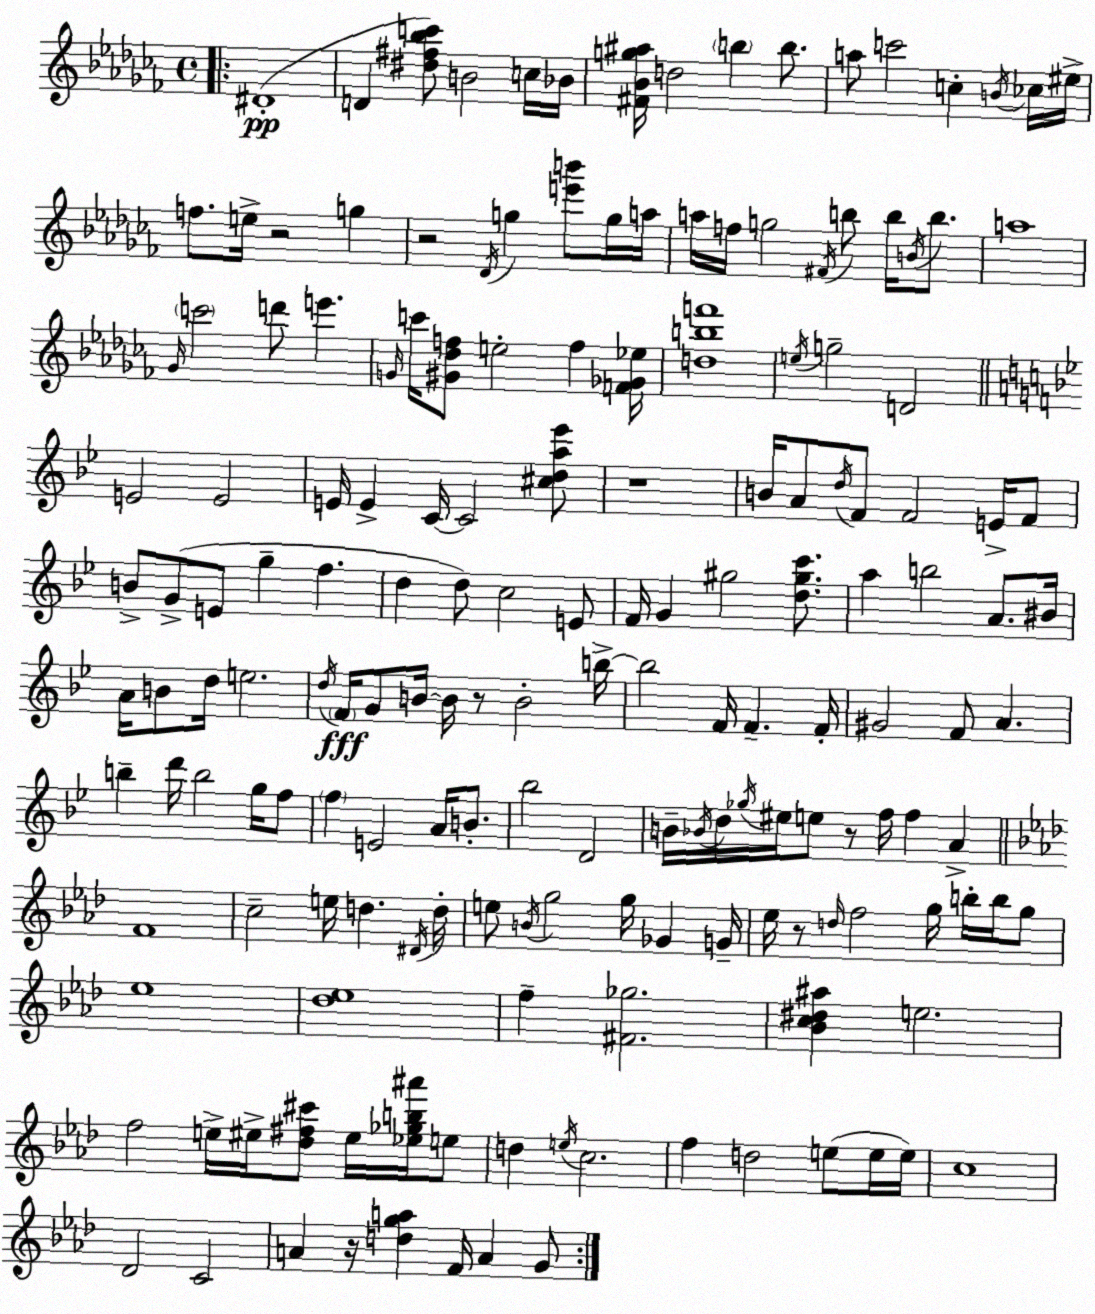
X:1
T:
M:C
L:1/8
K:Abm
|: (!pp!.^D8 | =D2 [^d^fb=c']) =B4 =c/2 _B/2 | [^FB=g^a]/2 =d4 =b2 =b3/2 | =a =c'4 .=c2 {/=B/2} _c/2 !accent!^e/2 |
=f3/2 !accent!=e/2 z4 =g2 | z4 {/D/2} =g2 [=e'=b'] =g/2 =a/2 | =a/2 =f/2 =g4 {/^F/2} =b =b/2 {/=B/2} =b3/2 | =a8 |
{G/2} =c'4 =d' =e'3 | {=G/2} =c'/2 [^Gd=f] .=e4 =f2 [=F_G_e]/2 | [=d=b=f']8 | {/=e/2} !tenuto!=g4 =D4 ||
K:Gm
=E4 =E4 | =E/2 !accent!=E2 C/2- C4 [^cda_e'] | z8 | =B/2 A {/d/2} F F4 !accent!=E/2 F |
!accent!=B (!accent!G =E !tenuto!g2 f3 | d2 d) c4 =E | F/2 G2 ^g4 [d^gc']3/2 | a2 =b4 A3/2 ^B/2 |
A/2 =B d/2 =e6 | {/d/2} !fff!F/2 G =B/2- =B/2 z .=B4 !accent!=b/2- | =b4 F/2 !tenuto!F3 .F/2 | ^G4 F A3 |
!tenuto!=b2 d'/2 =b4 g/2 f | f2 =E4 A/2 .=B3/2 | b4 D4 | !tenuto!=B/2 {/_B/2} d/2 {/_g/2} ^e/2 =e z f/2 f2 !accent!A2 ||
K:Fm
F8 | !tenuto!c4 =e/2 =d3 {/^D/2} .=d/2 | =e {/=B/2} g4 g/2 _G2 !tenuto!=G/2 | e/2 z {=d/2} f4 g/2 .=b/2 =b/2 g |
e8 | [de]8 | !tenuto!f2 [^F_g]6 | [Bc^d^a]2 =e6 |
f4 !accent!=e/2 !accent!^e/2 [d^f^c'] ^e/2 [_e_g=b^a']/2 =e | =d2 {/=e/2} c6 | f2 =d4 (=e =e/2 =e/2) | c8 |
D4 C4 | =A2 z/2 [=dg=a]2 F/2 =A2 G :|